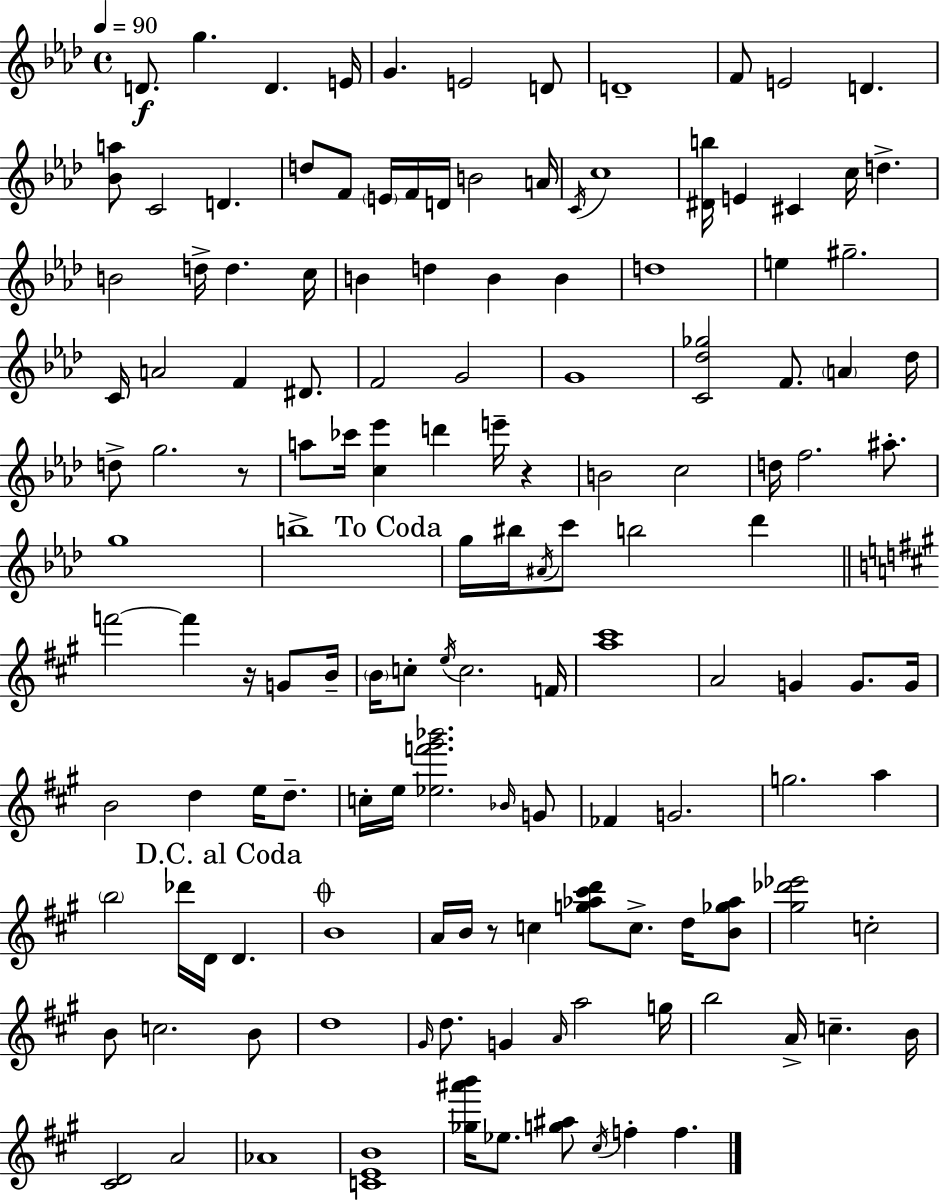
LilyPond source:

{
  \clef treble
  \time 4/4
  \defaultTimeSignature
  \key f \minor
  \tempo 4 = 90
  d'8.\f g''4. d'4. e'16 | g'4. e'2 d'8 | d'1-- | f'8 e'2 d'4. | \break <bes' a''>8 c'2 d'4. | d''8 f'8 \parenthesize e'16 f'16 d'16 b'2 a'16 | \acciaccatura { c'16 } c''1 | <dis' b''>16 e'4 cis'4 c''16 d''4.-> | \break b'2 d''16-> d''4. c''16 | b'4 d''4 b'4 b'4 | d''1 | e''4 gis''2.-- | \break c'16 a'2 f'4 dis'8. | f'2 g'2 | g'1 | <c' des'' ges''>2 f'8. \parenthesize a'4 des''16 | \break d''8-> g''2. r8 | a''8 ces'''16 <c'' ees'''>4 d'''4 e'''16-- r4 | b'2 c''2 | d''16 f''2. ais''8.-. | \break g''1 | b''1-> | \once \override Score.RehearsalMark.break-visibility = #begin-of-line-invisible \once \override Score.RehearsalMark.self-alignment-X = #RIGHT \mark "To Coda" g''16 bis''16 \acciaccatura { ais'16 } c'''8 b''2 des'''4 | \bar "||" \break \key a \major f'''2~ f'''4 r16 g'8 b'16-- | \parenthesize b'16 c''8-. \acciaccatura { e''16 } c''2. f'16 | <a'' cis'''>1 | a'2 g'4 g'8. g'16 | \break b'2 d''4 e''16 d''8.-- | c''16-. e''16 <ees'' f''' gis''' bes'''>2. \grace { bes'16 } g'8 | fes'4 g'2. | g''2. a''4 | \break \parenthesize b''2 des'''16 d'16 d'4. | \once \override Score.RehearsalMark.break-visibility = #begin-of-line-invisible \once \override Score.RehearsalMark.self-alignment-X = #RIGHT \mark "D.C. al Coda" <>^\markup { \musicglyph "scripts.coda" } b'1 | a'16 b'16 r8 c''4 <g'' aes'' cis''' d'''>8 c''8.-> d''16 <b' ges'' aes''>8 | <gis'' des''' ees'''>2 c''2-. | \break b'8 c''2. b'8 | d''1 | \grace { gis'16 } d''8. g'4 \grace { a'16 } a''2 g''16 | b''2 a'16-> c''4.-- b'16 | \break <cis' d'>2 a'2 | aes'1 | <c' e' b'>1 | <ges'' ais''' b'''>16 ees''8. <g'' ais''>8 \acciaccatura { cis''16 } f''4-. f''4. | \break \bar "|."
}